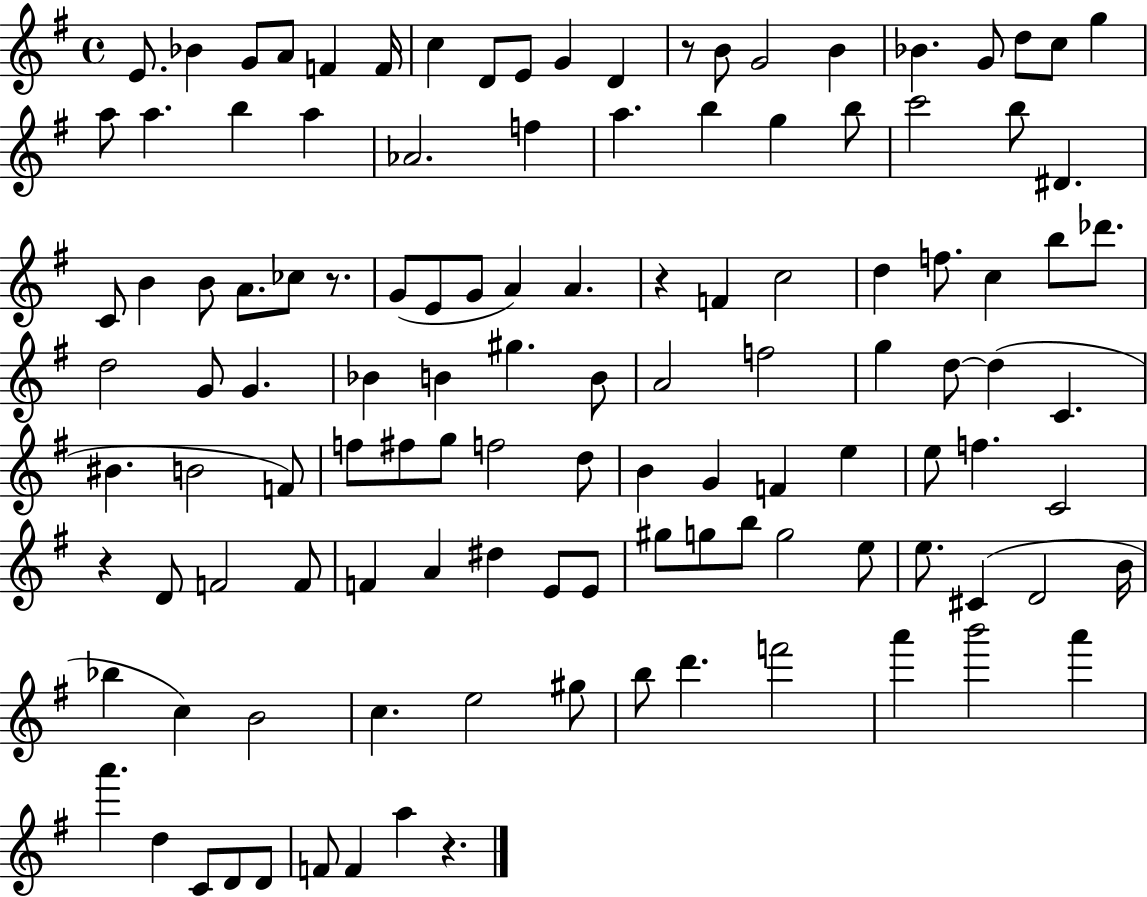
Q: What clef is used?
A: treble